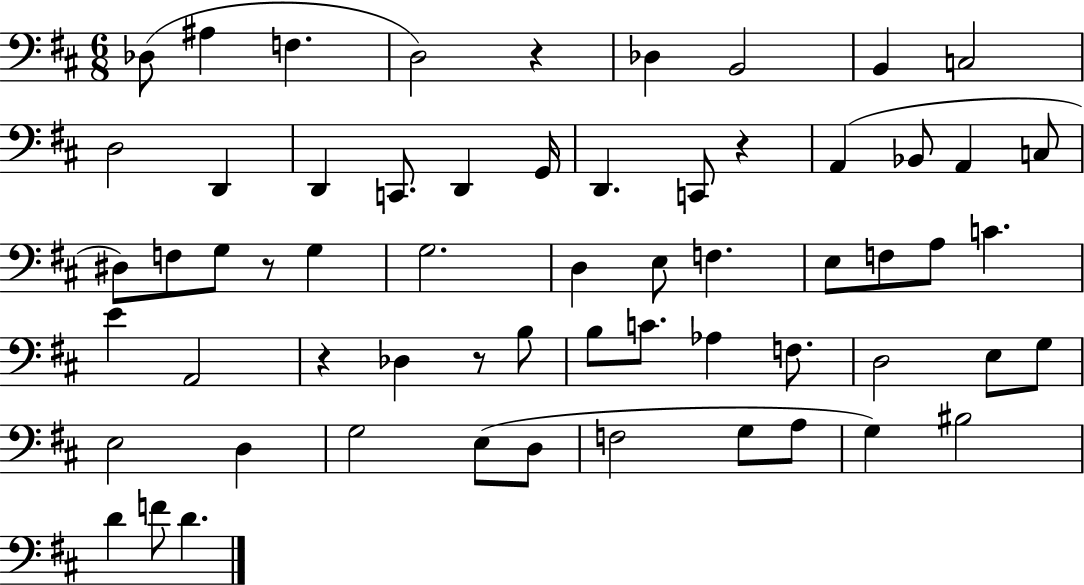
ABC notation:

X:1
T:
M:6/8
L:1/8
K:D clef=bass
(_D, ^A,2 =F,3 | D,4) z2 | _D,2 B,,4 | B,,2 =C,4 |
D,4 D,,2 | D,,2 =C,,3/2 D,,2 G,,/2 | D,,3 =C,, z2 | (A,,2 _B,, A,,2 =C, |
^D,) =F, G, z G,2 | G,6 | D,2 E, =F,3 | E, =F, A, =C3 |
E2 A,,4 | z2 _D,2 z B, | B, =C3/2 _A,2 =F,3/2 | D,4 E, G, |
E,4 D,2 | G,4 (E, D, | =F,4 G, A, | G,2) ^B,4 |
D2 =F D3 |]